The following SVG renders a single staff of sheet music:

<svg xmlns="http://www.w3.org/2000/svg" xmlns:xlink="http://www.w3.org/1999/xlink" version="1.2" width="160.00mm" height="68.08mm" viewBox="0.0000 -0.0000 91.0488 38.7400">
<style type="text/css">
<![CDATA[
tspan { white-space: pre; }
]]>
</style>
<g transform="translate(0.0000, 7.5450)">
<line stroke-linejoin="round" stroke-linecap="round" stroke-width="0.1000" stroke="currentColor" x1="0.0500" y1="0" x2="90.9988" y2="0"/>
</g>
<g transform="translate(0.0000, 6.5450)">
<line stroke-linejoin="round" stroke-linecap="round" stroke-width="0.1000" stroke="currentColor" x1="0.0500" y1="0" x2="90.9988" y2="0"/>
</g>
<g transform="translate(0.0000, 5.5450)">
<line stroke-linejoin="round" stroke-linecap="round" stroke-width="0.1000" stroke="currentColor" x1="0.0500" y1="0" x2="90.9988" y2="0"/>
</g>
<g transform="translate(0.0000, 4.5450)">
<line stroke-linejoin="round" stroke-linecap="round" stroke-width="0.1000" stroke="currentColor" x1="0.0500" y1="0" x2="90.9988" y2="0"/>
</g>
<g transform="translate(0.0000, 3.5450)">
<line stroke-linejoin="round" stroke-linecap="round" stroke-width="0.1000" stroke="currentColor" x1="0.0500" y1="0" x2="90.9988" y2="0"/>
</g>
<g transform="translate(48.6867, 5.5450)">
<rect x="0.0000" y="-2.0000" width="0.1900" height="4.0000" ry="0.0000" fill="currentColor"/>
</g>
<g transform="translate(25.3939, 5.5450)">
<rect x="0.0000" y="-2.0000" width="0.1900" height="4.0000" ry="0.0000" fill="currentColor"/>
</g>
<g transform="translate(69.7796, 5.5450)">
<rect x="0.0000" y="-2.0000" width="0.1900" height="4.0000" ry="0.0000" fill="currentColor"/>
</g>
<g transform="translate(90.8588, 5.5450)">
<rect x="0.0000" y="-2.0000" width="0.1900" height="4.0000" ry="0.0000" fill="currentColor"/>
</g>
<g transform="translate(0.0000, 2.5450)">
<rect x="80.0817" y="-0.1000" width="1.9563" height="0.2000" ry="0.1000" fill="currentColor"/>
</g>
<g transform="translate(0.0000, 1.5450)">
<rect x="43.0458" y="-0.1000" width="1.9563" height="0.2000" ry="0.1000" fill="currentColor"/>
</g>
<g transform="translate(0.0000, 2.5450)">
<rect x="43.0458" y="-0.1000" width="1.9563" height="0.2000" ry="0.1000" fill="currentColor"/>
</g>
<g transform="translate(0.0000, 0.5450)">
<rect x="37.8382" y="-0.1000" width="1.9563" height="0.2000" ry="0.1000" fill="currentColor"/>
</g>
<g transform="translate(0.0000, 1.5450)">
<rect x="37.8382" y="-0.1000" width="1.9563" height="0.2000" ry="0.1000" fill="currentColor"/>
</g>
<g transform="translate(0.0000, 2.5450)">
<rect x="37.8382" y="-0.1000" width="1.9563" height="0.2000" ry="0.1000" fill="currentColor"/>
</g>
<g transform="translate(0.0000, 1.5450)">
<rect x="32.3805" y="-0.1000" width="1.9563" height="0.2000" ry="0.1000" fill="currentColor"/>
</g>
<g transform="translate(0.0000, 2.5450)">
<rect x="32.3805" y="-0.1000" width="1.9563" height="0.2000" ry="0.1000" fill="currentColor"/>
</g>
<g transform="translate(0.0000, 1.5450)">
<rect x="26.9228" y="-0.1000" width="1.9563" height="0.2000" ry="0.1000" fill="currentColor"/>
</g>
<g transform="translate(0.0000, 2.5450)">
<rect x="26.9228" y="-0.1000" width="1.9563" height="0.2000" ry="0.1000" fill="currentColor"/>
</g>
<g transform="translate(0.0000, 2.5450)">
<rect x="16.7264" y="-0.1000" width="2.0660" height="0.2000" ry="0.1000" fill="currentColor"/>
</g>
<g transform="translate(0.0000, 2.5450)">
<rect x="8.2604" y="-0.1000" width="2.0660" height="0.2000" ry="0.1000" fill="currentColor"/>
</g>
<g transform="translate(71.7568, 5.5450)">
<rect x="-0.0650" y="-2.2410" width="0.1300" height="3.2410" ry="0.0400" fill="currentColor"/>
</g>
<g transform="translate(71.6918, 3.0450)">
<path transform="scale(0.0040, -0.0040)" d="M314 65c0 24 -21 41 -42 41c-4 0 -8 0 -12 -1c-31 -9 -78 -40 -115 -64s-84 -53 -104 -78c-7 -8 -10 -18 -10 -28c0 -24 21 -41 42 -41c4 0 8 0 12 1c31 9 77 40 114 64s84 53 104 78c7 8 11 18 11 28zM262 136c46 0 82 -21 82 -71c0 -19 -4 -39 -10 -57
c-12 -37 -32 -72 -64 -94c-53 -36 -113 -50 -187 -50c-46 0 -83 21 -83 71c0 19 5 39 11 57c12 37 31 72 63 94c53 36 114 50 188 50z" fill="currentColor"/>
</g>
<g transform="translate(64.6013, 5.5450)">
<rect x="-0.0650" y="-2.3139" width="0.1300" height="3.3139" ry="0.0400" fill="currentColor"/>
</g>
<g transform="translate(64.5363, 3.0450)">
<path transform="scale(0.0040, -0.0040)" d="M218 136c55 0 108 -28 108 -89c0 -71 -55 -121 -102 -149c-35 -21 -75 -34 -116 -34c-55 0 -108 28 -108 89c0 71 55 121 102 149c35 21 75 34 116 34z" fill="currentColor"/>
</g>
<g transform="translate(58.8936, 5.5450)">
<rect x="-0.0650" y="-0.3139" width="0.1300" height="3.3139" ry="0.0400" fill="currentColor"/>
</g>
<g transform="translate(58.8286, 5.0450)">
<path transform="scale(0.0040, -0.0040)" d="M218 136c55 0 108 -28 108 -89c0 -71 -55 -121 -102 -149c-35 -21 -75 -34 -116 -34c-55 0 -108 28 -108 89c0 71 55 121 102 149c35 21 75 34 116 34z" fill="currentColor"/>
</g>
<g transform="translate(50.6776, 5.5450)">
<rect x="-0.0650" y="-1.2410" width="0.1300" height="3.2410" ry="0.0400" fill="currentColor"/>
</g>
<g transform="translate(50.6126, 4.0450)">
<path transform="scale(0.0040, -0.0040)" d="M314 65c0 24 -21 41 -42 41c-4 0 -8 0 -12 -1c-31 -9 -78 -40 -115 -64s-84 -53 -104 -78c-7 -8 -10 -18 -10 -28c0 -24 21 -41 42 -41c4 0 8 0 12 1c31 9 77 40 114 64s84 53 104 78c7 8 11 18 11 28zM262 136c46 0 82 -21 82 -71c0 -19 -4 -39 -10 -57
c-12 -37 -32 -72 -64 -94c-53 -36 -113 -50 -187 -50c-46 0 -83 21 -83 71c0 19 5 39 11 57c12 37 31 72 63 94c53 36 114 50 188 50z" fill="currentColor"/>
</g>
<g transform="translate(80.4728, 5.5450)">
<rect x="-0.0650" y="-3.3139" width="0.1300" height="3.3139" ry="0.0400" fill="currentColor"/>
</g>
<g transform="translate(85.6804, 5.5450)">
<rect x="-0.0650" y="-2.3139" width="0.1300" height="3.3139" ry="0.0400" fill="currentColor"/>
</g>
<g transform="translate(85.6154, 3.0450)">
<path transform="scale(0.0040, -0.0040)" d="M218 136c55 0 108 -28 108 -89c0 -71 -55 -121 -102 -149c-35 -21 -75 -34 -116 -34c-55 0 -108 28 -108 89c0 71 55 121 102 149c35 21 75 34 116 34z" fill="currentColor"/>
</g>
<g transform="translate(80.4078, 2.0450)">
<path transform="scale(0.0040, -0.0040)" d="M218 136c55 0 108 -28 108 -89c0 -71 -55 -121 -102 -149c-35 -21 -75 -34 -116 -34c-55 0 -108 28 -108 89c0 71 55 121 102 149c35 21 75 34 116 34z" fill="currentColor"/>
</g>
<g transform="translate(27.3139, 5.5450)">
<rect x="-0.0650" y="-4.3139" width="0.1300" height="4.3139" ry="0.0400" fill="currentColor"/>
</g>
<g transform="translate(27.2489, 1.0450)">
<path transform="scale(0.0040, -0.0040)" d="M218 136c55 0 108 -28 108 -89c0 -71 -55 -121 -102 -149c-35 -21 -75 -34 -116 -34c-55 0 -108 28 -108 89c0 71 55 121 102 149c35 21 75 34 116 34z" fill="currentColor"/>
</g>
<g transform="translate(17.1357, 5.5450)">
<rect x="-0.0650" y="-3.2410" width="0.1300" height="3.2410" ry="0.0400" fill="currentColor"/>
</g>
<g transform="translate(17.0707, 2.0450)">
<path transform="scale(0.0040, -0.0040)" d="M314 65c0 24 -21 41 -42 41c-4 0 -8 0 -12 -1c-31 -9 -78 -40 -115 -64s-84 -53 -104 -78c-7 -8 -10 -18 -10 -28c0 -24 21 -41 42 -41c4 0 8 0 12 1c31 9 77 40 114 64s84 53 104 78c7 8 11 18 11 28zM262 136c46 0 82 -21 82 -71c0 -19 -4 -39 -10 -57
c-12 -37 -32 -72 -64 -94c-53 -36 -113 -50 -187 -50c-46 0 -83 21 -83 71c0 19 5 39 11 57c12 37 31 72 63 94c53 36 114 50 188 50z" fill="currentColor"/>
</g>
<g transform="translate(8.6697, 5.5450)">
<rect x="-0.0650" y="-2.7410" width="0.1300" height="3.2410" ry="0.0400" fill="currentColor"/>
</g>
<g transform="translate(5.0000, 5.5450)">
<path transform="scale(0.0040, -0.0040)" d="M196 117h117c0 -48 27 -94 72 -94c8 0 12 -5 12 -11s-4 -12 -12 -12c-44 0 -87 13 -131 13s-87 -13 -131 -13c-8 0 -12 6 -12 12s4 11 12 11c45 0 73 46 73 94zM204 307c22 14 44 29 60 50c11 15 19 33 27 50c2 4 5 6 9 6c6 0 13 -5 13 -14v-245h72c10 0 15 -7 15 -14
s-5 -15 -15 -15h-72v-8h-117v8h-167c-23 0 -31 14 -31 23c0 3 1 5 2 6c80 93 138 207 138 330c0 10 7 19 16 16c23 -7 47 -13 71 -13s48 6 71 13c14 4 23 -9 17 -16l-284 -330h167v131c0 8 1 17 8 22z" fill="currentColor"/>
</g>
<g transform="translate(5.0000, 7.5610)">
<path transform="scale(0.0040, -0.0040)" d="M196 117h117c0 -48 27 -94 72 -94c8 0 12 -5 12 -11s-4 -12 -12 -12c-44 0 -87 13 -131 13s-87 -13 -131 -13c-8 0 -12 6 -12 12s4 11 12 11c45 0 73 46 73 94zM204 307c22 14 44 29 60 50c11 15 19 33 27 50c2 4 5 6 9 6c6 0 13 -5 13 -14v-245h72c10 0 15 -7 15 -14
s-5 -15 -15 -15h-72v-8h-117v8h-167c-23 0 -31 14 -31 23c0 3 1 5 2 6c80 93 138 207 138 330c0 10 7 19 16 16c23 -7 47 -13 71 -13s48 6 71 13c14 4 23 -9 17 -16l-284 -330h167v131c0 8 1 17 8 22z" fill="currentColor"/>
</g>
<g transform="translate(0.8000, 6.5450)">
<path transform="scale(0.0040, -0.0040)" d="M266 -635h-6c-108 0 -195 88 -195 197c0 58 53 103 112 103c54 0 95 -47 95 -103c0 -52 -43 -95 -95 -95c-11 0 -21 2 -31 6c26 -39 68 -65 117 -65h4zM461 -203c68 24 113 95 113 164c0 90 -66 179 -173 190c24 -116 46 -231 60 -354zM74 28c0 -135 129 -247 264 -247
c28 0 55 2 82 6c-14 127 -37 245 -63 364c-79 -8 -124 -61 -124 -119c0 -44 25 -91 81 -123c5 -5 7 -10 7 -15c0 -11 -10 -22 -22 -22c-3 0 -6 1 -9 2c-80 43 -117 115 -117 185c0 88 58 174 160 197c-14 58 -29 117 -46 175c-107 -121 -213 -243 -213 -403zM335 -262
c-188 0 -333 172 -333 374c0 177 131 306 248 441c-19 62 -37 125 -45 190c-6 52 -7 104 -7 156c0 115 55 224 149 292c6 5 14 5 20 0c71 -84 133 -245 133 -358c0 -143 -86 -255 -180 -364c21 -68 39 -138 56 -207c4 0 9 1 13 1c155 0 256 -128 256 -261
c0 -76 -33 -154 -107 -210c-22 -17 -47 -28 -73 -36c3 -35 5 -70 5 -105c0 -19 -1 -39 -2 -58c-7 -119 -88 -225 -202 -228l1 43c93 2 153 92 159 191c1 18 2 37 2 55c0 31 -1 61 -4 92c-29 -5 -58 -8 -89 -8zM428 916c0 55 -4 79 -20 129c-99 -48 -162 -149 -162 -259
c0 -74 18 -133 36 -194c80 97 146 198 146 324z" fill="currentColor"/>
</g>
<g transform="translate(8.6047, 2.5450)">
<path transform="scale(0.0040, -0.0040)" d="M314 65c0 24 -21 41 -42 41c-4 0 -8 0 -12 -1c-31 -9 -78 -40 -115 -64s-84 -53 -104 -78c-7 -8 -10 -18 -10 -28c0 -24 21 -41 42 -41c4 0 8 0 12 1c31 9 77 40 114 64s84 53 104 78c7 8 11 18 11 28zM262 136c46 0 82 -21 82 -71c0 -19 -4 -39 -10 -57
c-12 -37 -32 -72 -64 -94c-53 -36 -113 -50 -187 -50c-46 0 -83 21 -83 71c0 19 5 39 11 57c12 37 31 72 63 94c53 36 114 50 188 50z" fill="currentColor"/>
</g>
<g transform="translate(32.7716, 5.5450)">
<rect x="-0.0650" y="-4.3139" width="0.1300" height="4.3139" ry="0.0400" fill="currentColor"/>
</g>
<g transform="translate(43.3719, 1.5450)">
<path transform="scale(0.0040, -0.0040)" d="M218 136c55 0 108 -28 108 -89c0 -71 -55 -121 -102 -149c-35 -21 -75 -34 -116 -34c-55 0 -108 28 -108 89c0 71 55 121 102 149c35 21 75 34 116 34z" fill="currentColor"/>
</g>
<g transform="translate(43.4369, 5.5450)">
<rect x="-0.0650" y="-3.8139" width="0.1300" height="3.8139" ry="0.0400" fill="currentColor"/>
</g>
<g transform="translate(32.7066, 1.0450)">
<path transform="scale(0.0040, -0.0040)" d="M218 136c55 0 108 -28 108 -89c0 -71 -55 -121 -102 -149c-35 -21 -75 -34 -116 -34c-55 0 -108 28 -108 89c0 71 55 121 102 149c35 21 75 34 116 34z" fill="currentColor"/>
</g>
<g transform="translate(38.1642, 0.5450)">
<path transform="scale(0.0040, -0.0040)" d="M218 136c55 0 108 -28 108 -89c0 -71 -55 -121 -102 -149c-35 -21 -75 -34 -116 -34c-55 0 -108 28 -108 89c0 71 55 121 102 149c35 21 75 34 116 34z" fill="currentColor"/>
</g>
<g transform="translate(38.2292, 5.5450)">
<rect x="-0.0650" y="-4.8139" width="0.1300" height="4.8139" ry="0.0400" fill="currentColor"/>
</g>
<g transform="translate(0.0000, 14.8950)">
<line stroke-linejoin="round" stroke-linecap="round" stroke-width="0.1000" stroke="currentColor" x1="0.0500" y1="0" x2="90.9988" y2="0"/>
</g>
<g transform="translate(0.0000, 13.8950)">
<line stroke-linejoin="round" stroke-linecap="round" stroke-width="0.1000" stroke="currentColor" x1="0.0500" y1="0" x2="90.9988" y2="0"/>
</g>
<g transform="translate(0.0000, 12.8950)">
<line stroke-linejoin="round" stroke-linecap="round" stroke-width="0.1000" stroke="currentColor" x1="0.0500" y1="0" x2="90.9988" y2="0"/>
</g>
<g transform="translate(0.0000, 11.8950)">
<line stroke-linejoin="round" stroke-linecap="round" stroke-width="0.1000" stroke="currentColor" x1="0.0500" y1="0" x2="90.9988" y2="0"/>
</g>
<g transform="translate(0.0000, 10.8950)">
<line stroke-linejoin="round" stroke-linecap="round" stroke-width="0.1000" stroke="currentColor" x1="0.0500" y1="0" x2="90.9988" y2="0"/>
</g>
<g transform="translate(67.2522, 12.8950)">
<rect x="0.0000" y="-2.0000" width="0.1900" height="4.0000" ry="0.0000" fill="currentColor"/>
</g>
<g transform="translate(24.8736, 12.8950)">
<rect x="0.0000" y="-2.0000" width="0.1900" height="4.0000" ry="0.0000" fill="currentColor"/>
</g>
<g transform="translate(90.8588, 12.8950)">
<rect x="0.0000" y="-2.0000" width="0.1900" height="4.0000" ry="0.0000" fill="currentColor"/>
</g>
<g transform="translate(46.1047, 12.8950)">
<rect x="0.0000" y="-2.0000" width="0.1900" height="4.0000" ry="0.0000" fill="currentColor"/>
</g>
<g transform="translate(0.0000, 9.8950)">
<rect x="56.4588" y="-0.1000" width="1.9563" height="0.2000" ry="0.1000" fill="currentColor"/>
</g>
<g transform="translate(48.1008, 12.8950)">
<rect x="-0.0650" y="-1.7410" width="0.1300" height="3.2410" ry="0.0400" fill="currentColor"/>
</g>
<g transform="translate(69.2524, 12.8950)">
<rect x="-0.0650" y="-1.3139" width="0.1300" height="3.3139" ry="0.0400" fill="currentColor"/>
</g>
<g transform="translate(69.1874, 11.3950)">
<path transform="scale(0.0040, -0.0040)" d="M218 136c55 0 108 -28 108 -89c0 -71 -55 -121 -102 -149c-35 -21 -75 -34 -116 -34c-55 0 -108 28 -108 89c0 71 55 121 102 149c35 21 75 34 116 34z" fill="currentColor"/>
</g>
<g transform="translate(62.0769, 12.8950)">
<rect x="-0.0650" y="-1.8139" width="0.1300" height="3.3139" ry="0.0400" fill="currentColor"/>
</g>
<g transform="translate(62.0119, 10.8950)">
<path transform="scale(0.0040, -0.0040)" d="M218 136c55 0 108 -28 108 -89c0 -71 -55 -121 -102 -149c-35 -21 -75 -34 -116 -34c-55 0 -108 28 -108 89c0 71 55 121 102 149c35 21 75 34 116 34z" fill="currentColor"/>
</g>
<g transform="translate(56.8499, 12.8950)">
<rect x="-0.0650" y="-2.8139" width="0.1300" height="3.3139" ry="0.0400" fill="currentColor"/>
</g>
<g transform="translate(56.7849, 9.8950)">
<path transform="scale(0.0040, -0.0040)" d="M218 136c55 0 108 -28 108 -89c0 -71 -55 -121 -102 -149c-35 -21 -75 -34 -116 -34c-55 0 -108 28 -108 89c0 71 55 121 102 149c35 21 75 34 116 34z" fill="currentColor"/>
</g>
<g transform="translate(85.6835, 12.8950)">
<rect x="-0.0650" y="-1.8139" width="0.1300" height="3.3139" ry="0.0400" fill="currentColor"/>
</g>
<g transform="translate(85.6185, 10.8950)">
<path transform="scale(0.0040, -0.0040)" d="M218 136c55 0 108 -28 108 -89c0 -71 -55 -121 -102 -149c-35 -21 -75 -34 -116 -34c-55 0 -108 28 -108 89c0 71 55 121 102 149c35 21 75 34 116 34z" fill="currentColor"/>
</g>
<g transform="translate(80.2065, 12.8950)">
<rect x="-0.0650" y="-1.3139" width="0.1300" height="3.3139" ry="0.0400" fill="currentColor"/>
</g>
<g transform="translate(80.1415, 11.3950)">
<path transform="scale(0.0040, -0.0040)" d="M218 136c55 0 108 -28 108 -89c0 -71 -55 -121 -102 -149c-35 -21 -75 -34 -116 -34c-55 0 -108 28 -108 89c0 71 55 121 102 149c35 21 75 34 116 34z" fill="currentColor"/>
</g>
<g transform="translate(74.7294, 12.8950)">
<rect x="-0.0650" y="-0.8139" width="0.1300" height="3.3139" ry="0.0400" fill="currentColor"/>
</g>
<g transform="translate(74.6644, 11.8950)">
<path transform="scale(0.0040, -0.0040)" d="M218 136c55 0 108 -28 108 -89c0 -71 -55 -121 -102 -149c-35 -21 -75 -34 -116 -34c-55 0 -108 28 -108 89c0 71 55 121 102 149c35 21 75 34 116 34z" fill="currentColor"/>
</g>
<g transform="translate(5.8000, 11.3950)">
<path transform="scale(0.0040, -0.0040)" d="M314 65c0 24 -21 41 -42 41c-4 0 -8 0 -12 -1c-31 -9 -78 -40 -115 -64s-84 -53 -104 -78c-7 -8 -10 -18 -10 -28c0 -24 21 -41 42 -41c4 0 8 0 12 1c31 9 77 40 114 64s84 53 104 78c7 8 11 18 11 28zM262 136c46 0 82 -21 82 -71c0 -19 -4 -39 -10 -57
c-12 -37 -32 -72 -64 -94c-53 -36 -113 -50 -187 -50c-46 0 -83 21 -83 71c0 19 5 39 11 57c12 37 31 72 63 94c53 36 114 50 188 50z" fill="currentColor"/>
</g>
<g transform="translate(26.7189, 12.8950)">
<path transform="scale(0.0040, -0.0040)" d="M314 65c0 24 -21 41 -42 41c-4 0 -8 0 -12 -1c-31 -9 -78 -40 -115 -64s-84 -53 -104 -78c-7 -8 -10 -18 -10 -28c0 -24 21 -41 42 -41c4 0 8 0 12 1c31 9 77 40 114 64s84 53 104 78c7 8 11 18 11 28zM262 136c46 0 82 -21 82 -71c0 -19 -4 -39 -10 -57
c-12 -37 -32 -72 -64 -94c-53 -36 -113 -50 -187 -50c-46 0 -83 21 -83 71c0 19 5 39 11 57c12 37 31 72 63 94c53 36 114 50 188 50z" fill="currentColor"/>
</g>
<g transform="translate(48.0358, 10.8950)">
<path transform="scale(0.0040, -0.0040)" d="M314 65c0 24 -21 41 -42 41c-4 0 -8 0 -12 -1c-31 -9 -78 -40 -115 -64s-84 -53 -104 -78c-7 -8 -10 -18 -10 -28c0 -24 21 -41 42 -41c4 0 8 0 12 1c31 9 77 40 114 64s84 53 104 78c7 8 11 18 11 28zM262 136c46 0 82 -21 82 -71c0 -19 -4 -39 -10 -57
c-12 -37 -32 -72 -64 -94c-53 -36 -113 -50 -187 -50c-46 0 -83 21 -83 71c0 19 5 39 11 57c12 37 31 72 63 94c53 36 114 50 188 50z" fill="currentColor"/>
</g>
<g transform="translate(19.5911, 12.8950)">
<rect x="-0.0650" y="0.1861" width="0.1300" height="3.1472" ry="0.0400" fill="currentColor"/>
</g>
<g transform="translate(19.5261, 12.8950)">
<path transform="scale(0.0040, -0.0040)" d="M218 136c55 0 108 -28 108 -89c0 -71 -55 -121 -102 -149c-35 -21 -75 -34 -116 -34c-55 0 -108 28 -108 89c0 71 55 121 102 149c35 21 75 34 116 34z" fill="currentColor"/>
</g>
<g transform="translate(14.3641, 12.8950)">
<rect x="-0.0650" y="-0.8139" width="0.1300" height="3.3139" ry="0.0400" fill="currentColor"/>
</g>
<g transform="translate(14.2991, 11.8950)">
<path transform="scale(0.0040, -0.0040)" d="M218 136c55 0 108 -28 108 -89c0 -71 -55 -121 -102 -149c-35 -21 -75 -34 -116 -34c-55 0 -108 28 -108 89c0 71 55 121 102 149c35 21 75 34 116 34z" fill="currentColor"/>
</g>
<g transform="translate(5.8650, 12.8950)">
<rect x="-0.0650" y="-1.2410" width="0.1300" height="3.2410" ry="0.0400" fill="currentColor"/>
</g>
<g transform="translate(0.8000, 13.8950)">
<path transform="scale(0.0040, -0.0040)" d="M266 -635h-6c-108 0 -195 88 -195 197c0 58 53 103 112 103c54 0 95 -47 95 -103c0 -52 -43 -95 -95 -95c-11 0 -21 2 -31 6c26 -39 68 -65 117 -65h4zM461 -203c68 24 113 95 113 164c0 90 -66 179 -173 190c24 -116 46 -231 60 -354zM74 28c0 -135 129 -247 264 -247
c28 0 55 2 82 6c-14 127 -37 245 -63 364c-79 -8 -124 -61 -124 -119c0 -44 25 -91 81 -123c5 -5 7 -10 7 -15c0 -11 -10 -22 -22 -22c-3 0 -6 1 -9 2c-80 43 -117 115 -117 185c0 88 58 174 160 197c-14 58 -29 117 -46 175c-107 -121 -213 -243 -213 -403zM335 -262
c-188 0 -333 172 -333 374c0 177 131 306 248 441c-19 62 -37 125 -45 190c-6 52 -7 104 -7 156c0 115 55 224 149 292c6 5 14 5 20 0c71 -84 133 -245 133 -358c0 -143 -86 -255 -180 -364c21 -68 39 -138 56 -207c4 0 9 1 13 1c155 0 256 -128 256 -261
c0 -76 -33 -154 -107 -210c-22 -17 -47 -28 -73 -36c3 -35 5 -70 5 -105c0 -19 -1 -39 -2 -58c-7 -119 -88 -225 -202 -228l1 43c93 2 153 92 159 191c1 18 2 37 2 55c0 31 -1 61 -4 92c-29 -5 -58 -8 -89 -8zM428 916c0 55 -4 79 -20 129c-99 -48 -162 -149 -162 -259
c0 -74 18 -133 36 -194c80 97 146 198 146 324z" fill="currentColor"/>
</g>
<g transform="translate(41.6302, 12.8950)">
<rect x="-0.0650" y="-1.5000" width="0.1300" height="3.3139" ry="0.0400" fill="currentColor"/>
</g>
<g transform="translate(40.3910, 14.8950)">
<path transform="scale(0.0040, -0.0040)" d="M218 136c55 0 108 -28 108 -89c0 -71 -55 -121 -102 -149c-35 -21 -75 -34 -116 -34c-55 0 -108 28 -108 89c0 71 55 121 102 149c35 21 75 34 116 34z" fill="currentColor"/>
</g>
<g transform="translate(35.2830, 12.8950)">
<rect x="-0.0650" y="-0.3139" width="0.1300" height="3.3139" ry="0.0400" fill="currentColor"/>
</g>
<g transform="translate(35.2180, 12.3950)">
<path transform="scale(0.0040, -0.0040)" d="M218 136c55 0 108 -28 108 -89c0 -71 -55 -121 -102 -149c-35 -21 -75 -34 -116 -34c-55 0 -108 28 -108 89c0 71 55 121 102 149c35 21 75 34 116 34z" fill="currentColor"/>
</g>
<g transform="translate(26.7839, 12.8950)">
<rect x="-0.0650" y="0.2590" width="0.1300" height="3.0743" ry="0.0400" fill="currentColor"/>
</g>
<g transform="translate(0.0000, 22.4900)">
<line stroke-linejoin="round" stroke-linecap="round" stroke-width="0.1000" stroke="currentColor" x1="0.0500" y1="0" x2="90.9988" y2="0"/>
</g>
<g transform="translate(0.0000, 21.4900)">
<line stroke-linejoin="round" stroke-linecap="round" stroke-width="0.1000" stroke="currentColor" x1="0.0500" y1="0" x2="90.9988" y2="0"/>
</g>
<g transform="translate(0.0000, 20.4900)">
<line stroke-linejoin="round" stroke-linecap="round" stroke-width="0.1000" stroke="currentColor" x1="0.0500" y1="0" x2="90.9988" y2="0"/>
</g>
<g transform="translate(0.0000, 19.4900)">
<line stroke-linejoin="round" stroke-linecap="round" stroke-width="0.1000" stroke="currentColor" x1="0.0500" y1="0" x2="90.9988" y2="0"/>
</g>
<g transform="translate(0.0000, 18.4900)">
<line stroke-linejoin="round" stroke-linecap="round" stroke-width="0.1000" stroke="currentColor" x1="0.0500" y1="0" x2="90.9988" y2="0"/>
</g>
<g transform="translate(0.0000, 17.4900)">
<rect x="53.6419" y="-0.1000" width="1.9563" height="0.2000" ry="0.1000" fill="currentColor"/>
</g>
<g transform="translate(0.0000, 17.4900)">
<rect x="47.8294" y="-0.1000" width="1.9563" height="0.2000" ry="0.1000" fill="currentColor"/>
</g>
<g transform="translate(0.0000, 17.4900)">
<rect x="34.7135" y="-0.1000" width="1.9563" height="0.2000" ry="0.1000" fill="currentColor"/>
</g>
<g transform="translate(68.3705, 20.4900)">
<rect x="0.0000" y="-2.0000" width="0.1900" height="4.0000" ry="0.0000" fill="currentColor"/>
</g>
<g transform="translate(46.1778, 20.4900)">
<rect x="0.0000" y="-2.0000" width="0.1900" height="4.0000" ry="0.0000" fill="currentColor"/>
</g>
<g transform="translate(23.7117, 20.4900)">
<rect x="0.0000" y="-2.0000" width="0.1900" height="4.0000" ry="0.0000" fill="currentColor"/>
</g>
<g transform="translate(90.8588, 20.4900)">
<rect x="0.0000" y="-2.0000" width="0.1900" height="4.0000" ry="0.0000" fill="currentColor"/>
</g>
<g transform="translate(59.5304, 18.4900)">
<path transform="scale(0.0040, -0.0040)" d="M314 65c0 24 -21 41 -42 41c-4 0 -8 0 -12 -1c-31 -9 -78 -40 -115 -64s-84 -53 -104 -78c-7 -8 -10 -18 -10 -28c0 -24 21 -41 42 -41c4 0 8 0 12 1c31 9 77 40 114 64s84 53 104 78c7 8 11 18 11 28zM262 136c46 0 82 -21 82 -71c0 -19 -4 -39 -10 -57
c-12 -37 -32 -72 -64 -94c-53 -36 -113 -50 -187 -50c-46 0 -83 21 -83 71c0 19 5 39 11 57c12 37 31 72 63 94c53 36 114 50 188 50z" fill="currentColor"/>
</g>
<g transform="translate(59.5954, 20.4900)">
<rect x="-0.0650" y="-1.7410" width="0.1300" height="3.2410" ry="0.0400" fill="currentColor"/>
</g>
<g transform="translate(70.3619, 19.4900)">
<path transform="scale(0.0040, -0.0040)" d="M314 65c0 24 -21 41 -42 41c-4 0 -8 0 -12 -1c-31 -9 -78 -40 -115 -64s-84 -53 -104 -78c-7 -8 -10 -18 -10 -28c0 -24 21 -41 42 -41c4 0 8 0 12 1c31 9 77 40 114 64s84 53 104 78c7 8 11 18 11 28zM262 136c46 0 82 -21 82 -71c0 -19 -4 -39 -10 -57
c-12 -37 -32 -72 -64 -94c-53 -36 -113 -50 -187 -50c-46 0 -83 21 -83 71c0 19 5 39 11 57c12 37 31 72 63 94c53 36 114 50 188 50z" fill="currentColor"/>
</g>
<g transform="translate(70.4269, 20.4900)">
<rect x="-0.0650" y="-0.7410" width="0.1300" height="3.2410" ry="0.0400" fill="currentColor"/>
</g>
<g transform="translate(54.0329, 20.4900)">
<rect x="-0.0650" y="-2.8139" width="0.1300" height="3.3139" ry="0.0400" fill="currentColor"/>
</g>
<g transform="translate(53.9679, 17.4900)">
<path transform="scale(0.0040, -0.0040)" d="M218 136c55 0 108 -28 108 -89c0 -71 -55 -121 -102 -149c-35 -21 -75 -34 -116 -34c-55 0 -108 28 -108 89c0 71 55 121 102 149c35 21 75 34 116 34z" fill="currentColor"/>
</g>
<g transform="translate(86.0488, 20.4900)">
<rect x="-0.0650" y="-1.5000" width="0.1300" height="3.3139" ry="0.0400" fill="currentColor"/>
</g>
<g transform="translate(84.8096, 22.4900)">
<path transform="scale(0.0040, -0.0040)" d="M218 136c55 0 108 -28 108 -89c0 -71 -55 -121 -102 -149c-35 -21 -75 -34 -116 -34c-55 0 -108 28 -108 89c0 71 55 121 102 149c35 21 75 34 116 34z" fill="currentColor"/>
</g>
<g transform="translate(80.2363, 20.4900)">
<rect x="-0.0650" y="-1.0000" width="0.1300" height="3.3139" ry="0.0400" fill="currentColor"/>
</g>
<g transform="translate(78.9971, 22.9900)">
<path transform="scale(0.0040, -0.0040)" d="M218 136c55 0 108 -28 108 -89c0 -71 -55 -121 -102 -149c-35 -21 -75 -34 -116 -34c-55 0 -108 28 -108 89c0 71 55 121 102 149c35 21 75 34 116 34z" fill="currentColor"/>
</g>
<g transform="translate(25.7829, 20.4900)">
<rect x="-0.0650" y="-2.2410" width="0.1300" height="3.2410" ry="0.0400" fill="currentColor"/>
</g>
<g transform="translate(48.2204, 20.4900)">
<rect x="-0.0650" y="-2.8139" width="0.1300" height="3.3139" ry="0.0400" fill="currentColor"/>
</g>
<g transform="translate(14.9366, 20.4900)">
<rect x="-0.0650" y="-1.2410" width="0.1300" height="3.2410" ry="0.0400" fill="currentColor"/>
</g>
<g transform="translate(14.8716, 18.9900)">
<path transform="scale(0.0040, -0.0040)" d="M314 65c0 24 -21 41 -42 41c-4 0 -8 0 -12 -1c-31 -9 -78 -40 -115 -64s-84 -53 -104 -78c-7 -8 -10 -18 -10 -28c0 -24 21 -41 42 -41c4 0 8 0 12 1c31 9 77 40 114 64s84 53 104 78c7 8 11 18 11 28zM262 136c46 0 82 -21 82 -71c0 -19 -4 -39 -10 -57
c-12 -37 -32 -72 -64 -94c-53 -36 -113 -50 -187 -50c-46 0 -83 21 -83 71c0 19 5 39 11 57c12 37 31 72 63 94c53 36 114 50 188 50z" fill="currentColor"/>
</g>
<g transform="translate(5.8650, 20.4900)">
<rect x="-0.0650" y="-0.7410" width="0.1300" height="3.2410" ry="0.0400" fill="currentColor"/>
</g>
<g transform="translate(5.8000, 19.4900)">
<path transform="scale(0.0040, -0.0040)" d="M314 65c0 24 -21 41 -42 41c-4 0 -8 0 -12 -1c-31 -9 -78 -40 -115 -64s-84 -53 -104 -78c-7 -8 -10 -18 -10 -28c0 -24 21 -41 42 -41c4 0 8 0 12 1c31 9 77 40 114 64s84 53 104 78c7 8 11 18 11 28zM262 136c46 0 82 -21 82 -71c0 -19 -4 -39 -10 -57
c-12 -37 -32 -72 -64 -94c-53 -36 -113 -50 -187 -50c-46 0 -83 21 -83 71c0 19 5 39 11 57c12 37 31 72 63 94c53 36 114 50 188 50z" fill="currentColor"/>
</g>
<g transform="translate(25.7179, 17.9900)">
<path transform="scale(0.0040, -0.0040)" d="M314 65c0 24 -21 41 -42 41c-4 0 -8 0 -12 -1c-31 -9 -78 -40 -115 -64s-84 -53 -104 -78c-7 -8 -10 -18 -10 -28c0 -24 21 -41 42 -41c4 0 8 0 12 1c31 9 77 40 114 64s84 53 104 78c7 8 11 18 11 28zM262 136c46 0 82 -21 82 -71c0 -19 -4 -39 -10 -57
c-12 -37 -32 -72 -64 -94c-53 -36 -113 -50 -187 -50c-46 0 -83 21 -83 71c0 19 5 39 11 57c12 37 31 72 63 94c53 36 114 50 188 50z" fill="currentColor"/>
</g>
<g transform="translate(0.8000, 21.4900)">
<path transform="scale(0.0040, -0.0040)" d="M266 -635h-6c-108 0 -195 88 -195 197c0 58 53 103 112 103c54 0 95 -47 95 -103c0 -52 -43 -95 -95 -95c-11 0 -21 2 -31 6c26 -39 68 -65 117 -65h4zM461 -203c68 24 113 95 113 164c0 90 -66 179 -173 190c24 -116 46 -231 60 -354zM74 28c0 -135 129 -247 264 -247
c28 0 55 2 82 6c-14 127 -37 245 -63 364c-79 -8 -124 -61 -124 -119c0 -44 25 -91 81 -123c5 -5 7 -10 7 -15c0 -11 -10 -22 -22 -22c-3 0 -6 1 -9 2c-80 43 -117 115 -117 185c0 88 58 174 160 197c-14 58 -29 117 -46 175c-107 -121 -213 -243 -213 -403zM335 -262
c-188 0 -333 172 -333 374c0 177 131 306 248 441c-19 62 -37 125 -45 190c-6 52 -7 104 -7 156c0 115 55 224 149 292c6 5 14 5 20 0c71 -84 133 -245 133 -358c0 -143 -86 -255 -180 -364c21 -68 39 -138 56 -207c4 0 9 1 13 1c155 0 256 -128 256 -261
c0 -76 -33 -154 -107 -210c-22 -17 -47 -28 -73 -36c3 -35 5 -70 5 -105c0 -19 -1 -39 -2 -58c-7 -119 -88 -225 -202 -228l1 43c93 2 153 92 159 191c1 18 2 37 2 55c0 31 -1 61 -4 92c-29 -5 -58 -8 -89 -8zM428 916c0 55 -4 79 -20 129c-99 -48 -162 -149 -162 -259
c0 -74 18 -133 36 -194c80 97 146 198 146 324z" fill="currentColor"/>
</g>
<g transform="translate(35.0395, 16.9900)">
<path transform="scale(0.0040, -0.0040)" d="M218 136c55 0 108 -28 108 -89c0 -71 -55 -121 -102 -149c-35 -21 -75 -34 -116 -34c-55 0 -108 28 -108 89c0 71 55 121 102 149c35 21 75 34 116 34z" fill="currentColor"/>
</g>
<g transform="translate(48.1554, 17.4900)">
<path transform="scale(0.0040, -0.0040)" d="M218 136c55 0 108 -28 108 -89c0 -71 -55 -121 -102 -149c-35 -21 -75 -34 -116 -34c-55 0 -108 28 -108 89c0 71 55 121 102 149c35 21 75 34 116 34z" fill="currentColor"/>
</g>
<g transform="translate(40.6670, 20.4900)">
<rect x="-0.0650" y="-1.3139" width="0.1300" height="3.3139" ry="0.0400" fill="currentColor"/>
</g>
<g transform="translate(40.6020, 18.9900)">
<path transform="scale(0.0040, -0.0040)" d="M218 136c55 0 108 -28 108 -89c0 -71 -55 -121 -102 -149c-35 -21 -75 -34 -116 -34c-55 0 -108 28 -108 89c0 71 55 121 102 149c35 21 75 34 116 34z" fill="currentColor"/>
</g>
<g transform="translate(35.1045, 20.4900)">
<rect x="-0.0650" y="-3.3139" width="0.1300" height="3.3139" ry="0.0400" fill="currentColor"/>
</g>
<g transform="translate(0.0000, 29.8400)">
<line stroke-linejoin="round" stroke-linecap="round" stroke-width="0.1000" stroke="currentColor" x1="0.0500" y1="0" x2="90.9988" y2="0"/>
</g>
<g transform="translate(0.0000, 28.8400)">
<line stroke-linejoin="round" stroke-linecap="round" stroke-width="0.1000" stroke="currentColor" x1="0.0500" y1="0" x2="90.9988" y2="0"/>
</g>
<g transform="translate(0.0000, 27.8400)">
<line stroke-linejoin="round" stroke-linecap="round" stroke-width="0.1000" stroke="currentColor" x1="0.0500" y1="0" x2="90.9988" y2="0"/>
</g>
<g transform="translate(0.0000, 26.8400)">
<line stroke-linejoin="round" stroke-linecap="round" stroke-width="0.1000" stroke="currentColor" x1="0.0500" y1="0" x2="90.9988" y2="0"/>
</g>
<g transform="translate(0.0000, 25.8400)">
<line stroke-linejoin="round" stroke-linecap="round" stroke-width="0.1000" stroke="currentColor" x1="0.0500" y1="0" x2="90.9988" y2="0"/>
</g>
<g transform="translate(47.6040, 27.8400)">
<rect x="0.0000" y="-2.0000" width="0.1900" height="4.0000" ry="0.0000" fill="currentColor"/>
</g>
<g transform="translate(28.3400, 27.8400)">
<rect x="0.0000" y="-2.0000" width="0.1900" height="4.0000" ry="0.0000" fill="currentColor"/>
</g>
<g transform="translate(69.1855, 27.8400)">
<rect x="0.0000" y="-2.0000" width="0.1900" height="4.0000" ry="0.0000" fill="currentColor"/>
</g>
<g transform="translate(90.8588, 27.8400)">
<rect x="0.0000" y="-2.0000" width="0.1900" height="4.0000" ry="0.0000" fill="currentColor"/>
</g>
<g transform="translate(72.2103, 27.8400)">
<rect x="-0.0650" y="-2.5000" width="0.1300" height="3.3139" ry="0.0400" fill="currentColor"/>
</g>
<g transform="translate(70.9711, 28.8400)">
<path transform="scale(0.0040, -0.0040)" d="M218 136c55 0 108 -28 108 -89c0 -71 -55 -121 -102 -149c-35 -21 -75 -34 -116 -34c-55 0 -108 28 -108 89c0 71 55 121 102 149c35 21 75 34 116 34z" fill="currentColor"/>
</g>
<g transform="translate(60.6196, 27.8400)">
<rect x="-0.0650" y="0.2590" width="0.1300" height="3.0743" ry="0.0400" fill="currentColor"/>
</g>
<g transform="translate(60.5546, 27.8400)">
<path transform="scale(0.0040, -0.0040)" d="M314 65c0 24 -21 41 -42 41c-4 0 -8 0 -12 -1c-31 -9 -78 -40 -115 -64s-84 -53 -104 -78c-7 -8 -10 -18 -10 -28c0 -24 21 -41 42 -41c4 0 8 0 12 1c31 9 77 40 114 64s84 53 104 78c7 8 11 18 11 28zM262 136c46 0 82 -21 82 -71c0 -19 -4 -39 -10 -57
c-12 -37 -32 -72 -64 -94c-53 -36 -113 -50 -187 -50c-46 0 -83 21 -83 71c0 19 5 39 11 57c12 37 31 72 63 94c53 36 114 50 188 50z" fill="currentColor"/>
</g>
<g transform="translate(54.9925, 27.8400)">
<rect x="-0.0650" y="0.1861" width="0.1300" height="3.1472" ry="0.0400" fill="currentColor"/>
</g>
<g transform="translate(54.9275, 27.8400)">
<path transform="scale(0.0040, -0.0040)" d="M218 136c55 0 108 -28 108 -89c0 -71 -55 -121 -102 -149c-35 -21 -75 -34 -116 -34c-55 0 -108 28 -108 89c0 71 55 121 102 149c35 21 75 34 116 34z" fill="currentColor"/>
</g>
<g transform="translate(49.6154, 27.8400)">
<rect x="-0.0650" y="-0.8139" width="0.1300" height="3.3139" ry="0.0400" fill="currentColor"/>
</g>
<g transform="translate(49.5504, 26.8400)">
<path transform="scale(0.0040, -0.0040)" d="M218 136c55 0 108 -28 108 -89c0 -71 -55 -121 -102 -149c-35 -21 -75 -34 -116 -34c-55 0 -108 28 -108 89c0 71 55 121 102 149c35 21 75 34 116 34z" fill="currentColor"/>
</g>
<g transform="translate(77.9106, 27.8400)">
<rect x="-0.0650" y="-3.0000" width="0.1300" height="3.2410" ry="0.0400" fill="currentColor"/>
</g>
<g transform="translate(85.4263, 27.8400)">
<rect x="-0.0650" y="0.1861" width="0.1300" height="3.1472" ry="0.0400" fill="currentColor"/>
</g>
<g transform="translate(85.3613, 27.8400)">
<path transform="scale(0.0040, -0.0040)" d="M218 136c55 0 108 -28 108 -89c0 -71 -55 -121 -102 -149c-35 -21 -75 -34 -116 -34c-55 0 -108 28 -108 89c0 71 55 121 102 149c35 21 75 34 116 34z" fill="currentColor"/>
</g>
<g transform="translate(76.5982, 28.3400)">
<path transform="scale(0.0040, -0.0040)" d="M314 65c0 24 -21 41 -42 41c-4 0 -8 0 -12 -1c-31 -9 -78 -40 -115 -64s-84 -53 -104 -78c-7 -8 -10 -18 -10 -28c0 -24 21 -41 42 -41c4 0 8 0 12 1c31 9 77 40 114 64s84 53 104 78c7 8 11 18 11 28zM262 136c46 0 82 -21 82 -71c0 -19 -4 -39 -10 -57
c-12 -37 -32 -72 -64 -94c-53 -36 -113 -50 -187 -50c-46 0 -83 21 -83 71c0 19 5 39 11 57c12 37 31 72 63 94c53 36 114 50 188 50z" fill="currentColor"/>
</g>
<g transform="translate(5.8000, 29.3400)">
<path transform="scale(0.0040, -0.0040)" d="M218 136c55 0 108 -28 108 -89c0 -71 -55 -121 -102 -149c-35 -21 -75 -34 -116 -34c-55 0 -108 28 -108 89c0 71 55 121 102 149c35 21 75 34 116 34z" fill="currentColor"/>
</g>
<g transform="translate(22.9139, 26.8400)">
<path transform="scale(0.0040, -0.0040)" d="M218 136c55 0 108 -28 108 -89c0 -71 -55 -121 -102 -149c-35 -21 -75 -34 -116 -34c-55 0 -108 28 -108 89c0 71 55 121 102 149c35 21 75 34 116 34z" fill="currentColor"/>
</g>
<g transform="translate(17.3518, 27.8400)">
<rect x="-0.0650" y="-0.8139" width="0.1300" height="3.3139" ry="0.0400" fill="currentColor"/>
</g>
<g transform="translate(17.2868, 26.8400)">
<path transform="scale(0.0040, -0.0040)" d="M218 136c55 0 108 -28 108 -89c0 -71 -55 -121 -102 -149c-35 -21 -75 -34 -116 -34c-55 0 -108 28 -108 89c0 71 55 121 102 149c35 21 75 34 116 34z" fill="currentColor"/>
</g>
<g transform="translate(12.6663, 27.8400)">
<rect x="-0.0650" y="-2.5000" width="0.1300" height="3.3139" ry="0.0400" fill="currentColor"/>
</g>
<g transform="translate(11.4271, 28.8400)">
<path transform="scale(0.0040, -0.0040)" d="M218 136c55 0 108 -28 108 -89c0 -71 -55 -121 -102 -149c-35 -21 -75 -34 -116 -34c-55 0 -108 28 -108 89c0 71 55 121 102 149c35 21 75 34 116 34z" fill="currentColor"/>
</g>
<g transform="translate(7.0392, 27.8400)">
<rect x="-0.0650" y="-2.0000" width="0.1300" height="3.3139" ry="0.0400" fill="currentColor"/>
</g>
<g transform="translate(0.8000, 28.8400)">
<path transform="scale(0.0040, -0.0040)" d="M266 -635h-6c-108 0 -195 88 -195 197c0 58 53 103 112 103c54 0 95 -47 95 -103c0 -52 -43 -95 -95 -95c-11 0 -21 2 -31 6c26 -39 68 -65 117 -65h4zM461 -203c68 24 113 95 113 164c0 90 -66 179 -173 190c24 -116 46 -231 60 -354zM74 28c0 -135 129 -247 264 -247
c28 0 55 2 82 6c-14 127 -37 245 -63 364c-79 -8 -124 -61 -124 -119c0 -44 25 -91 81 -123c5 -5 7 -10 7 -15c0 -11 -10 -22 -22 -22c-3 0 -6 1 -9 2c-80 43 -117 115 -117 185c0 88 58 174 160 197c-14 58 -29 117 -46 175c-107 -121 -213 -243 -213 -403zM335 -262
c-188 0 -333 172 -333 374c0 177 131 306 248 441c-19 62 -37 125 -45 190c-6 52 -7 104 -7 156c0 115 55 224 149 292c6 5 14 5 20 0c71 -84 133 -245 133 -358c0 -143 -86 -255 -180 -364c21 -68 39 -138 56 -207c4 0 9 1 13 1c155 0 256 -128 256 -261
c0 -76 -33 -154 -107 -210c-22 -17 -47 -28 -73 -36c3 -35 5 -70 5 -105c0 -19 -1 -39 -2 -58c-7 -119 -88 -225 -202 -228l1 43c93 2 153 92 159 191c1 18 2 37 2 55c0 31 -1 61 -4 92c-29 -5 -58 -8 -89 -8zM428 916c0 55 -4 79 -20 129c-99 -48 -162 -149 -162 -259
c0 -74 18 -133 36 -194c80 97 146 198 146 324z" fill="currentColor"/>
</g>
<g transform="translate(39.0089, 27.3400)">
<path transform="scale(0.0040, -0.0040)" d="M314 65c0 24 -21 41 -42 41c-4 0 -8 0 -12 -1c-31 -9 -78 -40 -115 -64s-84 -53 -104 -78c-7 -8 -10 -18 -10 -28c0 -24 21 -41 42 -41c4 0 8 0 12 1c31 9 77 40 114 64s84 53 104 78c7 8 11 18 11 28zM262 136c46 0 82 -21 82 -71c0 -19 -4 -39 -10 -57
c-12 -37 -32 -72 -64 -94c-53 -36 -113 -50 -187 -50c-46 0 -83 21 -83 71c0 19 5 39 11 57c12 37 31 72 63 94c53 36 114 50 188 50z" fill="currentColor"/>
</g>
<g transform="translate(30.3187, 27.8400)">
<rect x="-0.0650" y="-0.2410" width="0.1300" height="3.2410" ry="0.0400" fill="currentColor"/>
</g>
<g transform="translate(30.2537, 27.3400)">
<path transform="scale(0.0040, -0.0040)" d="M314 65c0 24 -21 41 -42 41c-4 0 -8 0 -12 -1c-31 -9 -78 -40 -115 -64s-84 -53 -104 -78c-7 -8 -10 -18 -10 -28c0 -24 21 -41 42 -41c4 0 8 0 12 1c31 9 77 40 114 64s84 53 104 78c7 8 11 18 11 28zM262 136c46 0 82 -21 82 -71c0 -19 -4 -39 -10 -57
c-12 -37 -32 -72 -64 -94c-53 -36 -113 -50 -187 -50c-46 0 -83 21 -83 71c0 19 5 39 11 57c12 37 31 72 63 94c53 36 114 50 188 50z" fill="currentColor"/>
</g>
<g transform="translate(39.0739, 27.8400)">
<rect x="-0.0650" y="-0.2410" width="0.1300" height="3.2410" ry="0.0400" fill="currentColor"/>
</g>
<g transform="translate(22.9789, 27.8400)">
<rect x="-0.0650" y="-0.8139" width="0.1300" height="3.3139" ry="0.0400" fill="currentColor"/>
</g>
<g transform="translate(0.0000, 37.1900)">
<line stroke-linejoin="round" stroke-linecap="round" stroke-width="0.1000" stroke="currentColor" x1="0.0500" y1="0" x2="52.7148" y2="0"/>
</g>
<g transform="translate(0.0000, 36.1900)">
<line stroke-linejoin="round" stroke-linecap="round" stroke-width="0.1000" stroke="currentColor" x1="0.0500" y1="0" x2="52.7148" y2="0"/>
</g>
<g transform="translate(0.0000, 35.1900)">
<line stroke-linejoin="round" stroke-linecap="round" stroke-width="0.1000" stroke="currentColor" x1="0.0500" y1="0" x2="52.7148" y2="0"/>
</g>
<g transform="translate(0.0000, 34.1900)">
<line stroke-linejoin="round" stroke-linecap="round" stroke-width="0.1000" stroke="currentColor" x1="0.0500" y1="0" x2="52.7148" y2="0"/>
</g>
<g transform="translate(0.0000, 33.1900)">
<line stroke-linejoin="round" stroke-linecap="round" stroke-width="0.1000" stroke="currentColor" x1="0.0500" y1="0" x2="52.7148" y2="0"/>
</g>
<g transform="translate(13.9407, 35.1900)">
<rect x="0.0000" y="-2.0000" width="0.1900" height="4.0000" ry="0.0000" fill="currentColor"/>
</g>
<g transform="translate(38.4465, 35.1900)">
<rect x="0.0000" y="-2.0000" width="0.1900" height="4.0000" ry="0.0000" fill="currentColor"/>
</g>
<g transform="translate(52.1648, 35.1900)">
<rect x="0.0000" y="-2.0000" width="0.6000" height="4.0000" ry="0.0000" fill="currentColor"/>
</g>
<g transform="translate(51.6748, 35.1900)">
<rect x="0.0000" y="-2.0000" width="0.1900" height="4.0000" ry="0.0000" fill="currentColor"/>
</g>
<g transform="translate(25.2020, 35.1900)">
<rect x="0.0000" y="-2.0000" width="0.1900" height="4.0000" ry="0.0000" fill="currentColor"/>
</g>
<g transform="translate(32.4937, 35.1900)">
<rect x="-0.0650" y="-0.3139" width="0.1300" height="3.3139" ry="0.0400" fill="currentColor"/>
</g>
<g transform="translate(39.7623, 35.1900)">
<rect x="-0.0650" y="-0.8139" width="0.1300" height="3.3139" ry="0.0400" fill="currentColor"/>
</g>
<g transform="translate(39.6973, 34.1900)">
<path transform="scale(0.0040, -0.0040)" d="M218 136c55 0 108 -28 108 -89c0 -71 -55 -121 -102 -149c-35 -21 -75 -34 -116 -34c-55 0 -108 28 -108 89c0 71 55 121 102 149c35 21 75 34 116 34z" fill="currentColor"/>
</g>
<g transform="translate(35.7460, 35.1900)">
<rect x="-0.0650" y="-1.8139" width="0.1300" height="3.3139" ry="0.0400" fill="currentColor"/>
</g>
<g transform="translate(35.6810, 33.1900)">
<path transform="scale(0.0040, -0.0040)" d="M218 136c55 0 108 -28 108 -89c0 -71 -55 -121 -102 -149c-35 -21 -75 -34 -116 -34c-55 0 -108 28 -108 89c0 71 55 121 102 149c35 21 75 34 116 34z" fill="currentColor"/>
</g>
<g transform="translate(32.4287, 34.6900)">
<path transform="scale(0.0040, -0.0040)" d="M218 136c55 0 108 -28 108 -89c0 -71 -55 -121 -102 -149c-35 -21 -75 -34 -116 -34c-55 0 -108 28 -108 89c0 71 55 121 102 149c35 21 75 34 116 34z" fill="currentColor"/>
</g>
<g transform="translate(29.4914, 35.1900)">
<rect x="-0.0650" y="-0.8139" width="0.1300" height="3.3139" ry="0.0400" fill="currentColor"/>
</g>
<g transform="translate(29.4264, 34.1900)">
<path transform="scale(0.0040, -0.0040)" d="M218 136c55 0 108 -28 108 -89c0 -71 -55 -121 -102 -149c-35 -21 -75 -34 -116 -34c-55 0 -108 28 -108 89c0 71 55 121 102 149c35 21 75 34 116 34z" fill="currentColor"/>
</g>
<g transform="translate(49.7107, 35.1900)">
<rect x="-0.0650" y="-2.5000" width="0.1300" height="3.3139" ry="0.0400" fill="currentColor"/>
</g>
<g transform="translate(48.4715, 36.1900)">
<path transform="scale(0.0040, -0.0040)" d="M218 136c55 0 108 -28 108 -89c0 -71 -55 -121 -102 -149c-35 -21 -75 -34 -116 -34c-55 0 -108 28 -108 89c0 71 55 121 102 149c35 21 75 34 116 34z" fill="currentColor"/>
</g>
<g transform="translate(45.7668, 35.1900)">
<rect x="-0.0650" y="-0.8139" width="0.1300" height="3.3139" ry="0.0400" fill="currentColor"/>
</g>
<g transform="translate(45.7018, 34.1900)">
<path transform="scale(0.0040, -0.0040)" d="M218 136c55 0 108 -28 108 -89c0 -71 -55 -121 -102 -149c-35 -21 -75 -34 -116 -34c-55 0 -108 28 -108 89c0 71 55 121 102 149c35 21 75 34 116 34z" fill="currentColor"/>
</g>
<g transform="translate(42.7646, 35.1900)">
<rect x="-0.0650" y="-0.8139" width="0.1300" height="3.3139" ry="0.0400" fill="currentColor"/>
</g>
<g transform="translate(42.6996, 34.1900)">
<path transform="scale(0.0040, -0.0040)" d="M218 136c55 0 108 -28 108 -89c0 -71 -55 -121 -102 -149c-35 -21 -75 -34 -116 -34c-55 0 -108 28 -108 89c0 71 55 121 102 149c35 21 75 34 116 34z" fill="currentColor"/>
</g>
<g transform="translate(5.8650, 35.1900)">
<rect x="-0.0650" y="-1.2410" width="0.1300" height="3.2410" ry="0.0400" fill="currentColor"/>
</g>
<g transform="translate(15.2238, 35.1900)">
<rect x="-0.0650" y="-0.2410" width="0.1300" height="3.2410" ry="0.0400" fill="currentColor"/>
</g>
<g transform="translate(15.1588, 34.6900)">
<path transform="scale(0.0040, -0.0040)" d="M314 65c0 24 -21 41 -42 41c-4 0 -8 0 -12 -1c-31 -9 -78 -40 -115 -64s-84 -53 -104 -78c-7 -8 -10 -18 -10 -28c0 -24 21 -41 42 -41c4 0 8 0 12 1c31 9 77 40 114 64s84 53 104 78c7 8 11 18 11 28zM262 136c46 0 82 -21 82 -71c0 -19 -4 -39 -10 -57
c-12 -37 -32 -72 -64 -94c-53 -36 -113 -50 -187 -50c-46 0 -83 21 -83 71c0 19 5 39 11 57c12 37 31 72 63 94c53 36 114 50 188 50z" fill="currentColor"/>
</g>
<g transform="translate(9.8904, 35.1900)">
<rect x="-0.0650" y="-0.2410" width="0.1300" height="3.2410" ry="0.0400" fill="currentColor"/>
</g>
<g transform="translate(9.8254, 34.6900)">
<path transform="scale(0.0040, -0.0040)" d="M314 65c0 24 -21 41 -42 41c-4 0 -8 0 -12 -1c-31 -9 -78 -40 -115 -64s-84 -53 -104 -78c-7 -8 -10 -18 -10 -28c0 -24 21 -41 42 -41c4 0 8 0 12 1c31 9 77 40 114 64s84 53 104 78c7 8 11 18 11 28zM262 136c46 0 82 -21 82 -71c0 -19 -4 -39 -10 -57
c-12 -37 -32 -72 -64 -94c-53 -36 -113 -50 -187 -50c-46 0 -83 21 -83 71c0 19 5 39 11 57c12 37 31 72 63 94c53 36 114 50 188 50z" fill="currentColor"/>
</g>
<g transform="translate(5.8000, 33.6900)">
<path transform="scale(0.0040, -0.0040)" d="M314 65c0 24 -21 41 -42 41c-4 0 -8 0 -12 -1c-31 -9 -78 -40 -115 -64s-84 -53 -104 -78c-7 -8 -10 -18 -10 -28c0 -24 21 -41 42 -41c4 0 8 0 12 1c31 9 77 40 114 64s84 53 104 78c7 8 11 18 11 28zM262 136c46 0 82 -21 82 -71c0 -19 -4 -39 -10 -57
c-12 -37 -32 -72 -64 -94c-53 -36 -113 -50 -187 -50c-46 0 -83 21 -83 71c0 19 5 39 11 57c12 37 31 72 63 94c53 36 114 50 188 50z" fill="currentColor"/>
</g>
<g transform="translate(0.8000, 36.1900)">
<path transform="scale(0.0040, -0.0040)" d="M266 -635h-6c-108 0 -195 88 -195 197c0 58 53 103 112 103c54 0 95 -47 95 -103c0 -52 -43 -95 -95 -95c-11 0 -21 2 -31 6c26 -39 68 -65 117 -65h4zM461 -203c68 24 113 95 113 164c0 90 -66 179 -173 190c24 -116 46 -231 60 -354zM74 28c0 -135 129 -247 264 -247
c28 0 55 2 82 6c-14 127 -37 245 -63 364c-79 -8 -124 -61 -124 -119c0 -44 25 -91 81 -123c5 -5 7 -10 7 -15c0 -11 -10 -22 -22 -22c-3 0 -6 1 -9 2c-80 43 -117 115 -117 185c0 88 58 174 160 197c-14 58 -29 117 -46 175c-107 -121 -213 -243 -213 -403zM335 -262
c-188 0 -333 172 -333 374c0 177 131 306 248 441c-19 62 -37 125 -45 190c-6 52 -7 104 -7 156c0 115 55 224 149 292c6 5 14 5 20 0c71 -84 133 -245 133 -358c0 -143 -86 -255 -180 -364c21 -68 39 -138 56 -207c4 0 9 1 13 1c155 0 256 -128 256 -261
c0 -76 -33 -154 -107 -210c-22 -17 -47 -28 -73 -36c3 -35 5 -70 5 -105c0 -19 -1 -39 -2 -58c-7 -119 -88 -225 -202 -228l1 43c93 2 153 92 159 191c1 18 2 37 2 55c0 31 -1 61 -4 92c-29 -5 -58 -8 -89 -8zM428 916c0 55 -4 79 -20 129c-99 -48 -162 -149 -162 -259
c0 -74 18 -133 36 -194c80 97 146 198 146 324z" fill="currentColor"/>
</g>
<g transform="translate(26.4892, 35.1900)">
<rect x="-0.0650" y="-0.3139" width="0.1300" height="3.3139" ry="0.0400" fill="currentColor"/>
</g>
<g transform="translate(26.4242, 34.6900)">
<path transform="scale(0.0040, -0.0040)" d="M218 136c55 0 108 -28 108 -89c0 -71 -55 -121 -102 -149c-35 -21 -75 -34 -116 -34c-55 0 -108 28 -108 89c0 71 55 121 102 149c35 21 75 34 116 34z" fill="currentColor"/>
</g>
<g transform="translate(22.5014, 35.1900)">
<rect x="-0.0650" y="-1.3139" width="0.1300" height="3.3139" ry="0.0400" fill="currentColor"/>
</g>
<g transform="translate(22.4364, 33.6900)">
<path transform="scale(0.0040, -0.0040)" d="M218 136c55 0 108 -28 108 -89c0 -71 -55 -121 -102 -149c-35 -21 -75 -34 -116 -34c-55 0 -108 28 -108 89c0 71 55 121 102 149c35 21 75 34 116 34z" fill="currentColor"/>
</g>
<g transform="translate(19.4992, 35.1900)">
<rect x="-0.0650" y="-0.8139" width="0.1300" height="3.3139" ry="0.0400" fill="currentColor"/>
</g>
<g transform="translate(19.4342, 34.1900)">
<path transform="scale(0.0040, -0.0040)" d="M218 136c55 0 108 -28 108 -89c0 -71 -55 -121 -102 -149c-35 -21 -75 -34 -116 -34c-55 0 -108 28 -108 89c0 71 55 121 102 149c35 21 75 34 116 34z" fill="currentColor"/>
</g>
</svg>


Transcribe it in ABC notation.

X:1
T:
M:4/4
L:1/8
K:C
a4 b4 | d'2 d'2 e'2 c'2 | e4 c2 g2 | g4 b2 g2 |
e4 d2 B2 | B4 c2 E2 | f4 a2 f2 | e2 d2 e2 f2 |
d4 e4 | g4 b2 e2 | a2 a2 f4 | d4 D2 E2 |
F2 G2 d2 d2 | c4 c4 | d2 B2 B4 | G2 A4 B2 |
e4 c4 | c4 d2 e2 | c2 d2 c2 f2 | d2 d2 d2 G2 |]